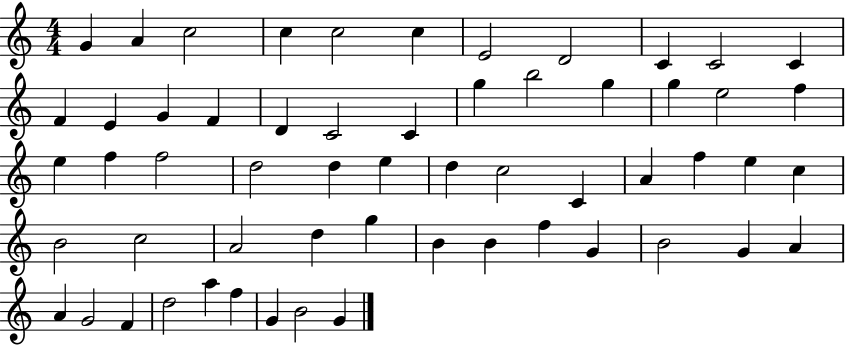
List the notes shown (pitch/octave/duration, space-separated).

G4/q A4/q C5/h C5/q C5/h C5/q E4/h D4/h C4/q C4/h C4/q F4/q E4/q G4/q F4/q D4/q C4/h C4/q G5/q B5/h G5/q G5/q E5/h F5/q E5/q F5/q F5/h D5/h D5/q E5/q D5/q C5/h C4/q A4/q F5/q E5/q C5/q B4/h C5/h A4/h D5/q G5/q B4/q B4/q F5/q G4/q B4/h G4/q A4/q A4/q G4/h F4/q D5/h A5/q F5/q G4/q B4/h G4/q